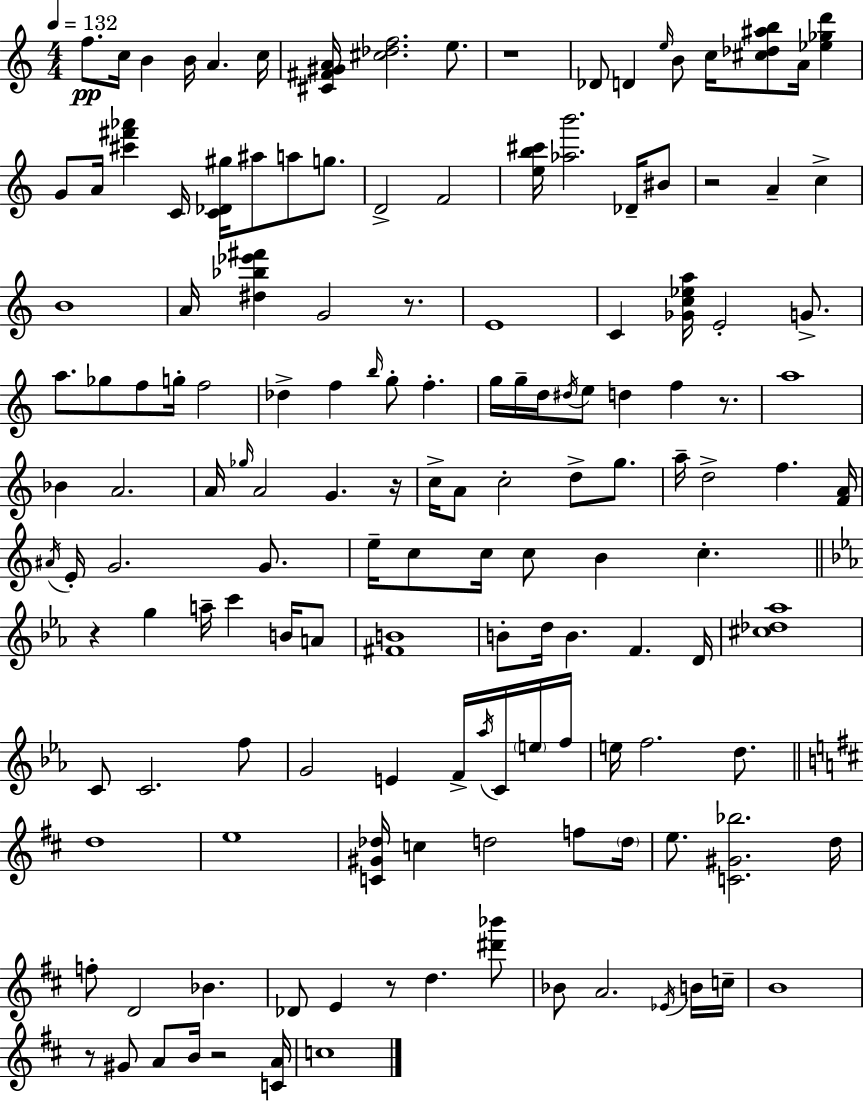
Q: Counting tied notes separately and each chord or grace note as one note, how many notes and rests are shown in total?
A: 147